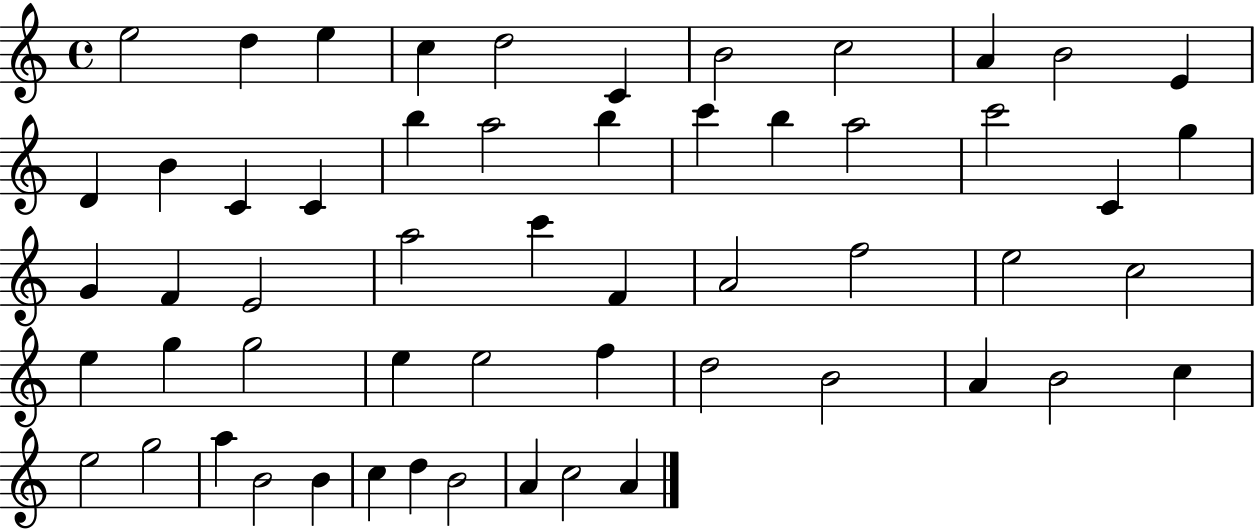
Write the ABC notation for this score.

X:1
T:
M:C
L:1/8
K:C
e4 d2 e2 | c2 d4 C2 | B4 c4 | A2 B4 E2 |
D2 B2 C2 C2 | b2 a4 b2 | c'2 b2 a4 | c'4 C2 g2 |
G2 F2 E4 | a4 c'2 F2 | A4 f4 | e4 c4 |
e2 g2 g4 | e2 e4 f2 | d4 B4 | A2 B4 c2 |
e4 g4 | a2 B4 B2 | c2 d2 B4 | A2 c4 A2 |]